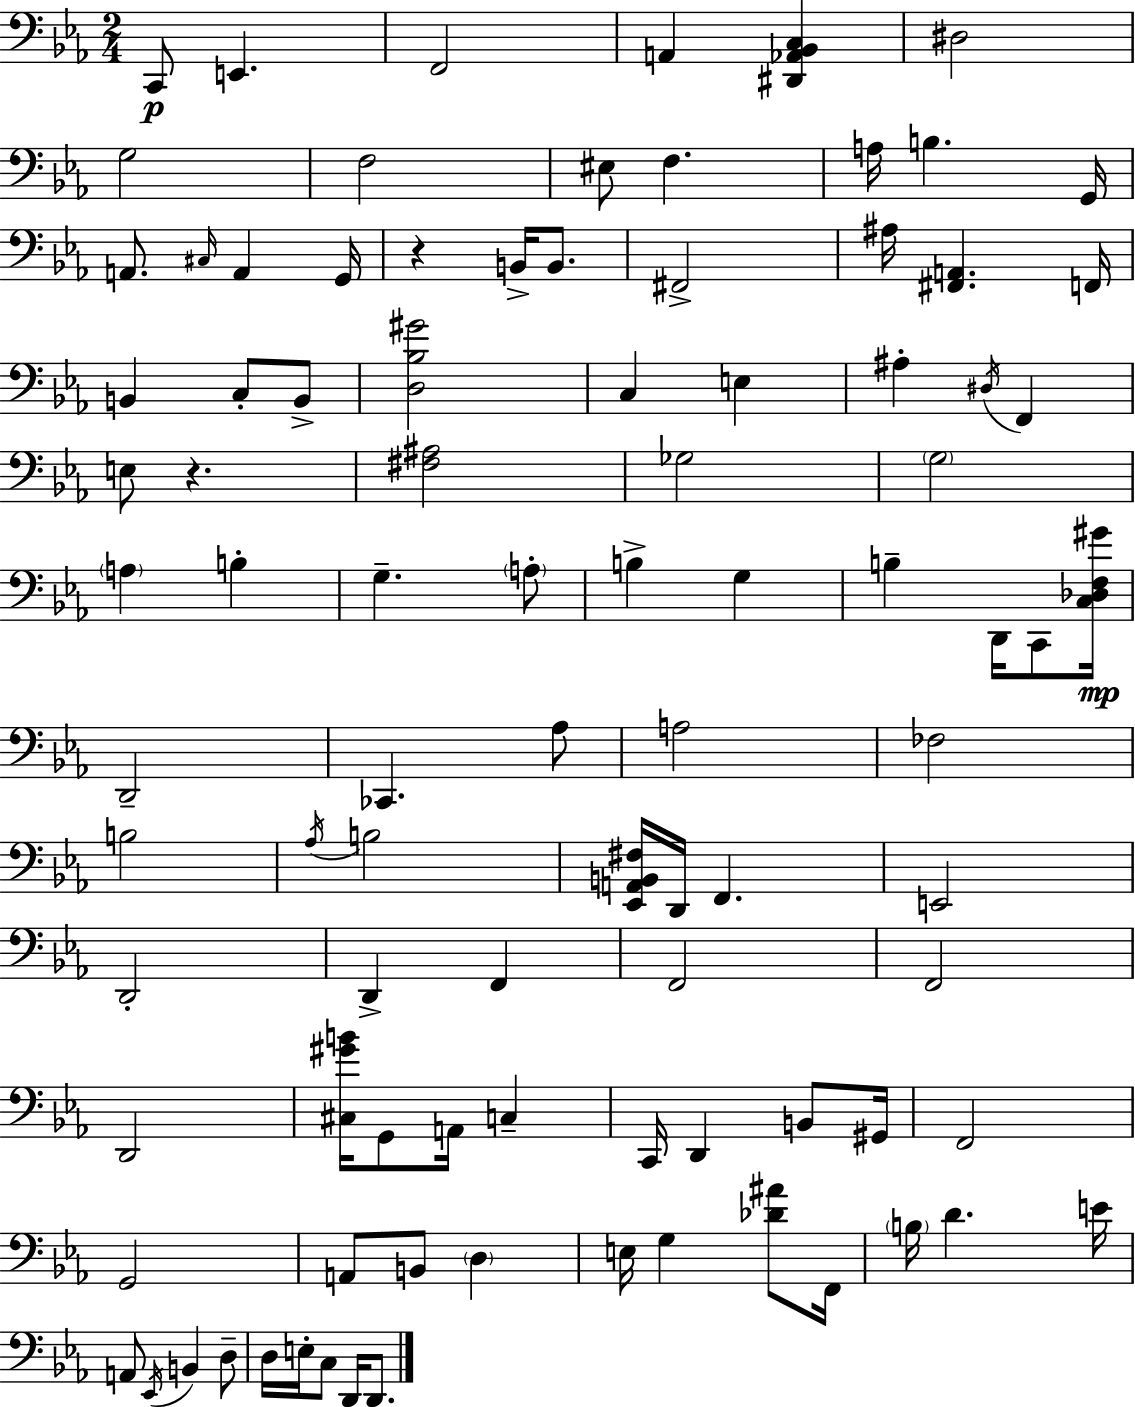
C2/e E2/q. F2/h A2/q [D#2,Ab2,Bb2,C3]/q D#3/h G3/h F3/h E#3/e F3/q. A3/s B3/q. G2/s A2/e. {C#3/s} A2/q G2/s R/q B2/s B2/e. F#2/h A#3/s [F#2,A2]/q. F2/s B2/q C3/e B2/e [D3,Bb3,G#4]/h C3/q E3/q A#3/q {D#3/s} F2/q E3/e R/q. [F#3,A#3]/h Gb3/h G3/h A3/q B3/q G3/q. A3/e B3/q G3/q B3/q D2/s C2/e [C3,Db3,F3,G#4]/s D2/h Cb2/q. Ab3/e A3/h Fb3/h B3/h {Ab3/s} B3/h [Eb2,A2,B2,F#3]/s D2/s F2/q. E2/h D2/h D2/q F2/q F2/h F2/h D2/h [C#3,G#4,B4]/s G2/e A2/s C3/q C2/s D2/q B2/e G#2/s F2/h G2/h A2/e B2/e D3/q E3/s G3/q [Db4,A#4]/e F2/s B3/s D4/q. E4/s A2/e {Eb2/s} B2/q D3/e D3/s E3/s C3/e D2/s D2/e.